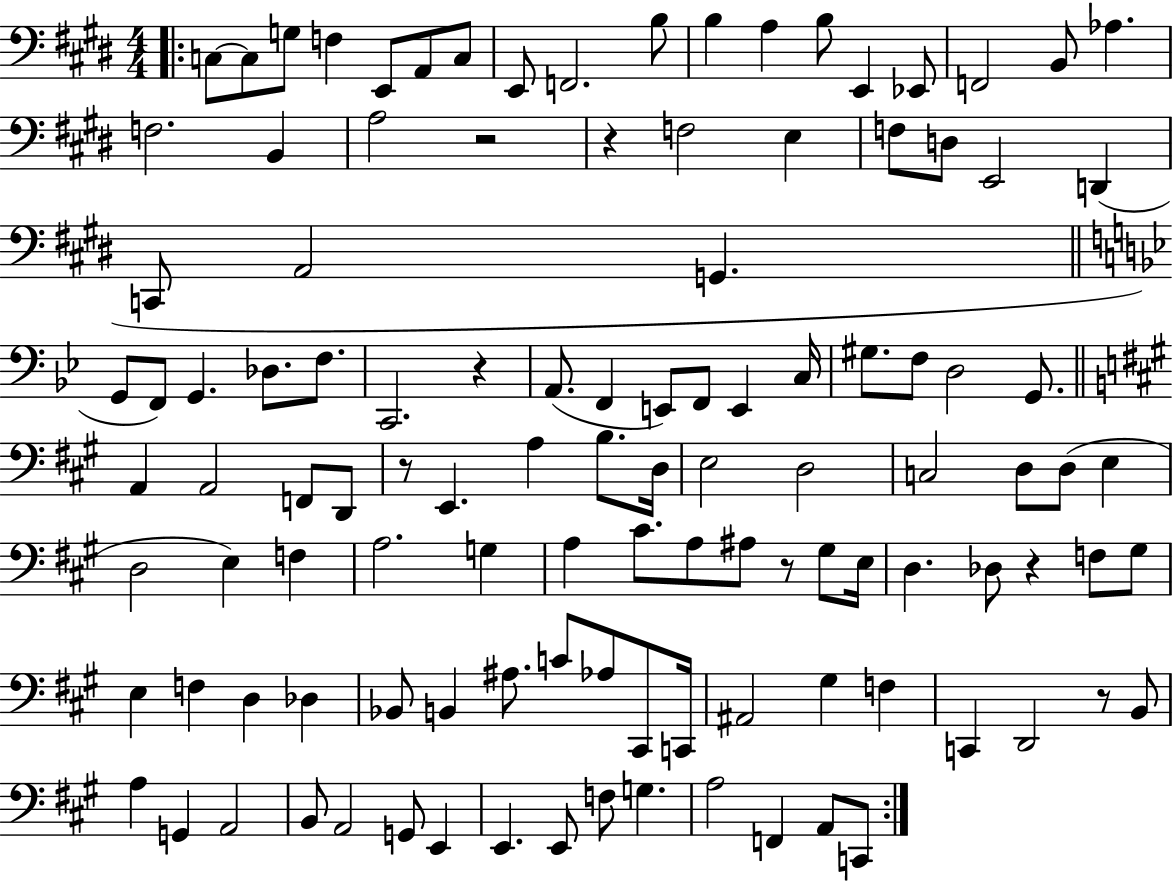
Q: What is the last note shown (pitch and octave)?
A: C2